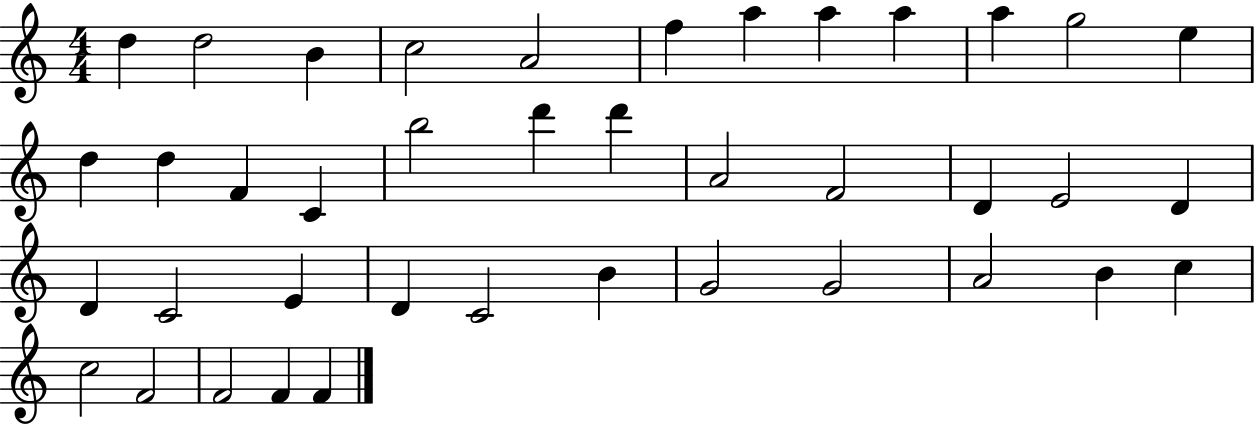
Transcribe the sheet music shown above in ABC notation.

X:1
T:
M:4/4
L:1/8
K:C
d2 d4 B2 | c4 A4 | f2 a2 a2 a2 | a2 g4 e2 |
d2 d2 F2 C2 | b4 d'2 d'2 | A4 F4 | D2 E4 D2 |
D2 C4 E2 | D2 C4 B2 | G4 G4 | A4 B2 c2 |
c4 F4 | F4 F2 F2 |]